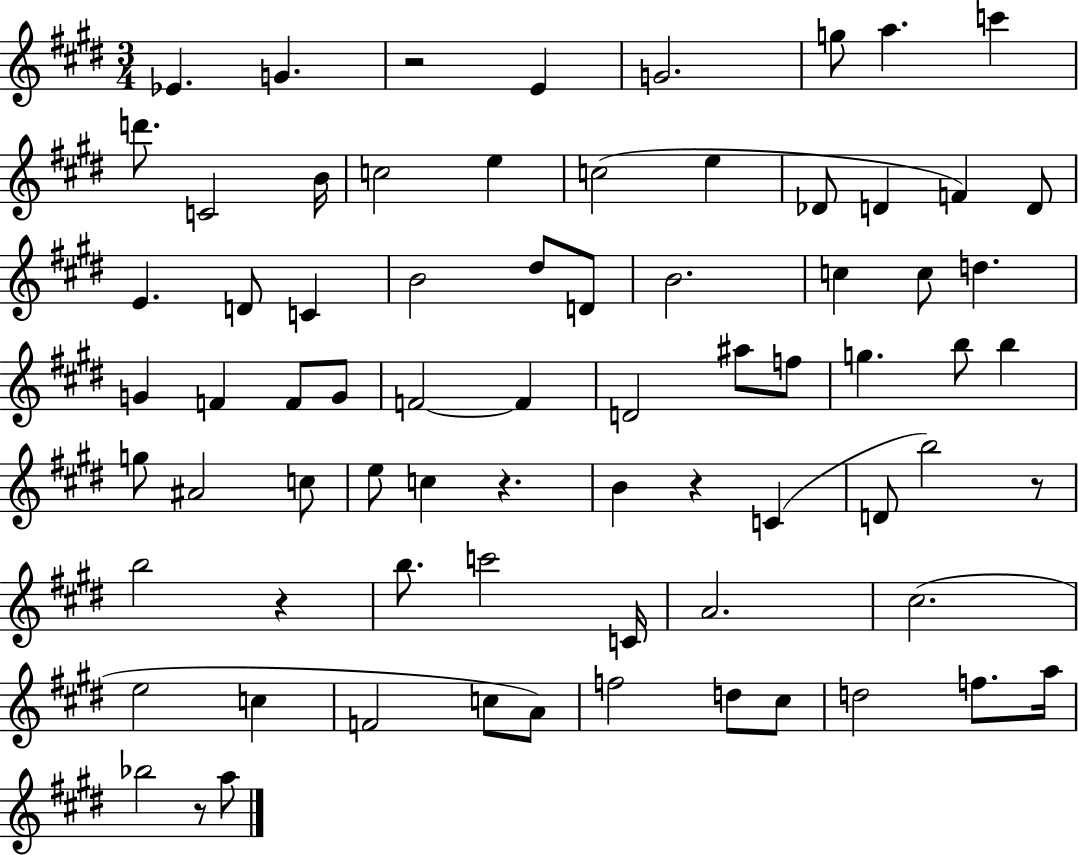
{
  \clef treble
  \numericTimeSignature
  \time 3/4
  \key e \major
  ees'4. g'4. | r2 e'4 | g'2. | g''8 a''4. c'''4 | \break d'''8. c'2 b'16 | c''2 e''4 | c''2( e''4 | des'8 d'4 f'4) d'8 | \break e'4. d'8 c'4 | b'2 dis''8 d'8 | b'2. | c''4 c''8 d''4. | \break g'4 f'4 f'8 g'8 | f'2~ f'4 | d'2 ais''8 f''8 | g''4. b''8 b''4 | \break g''8 ais'2 c''8 | e''8 c''4 r4. | b'4 r4 c'4( | d'8 b''2) r8 | \break b''2 r4 | b''8. c'''2 c'16 | a'2. | cis''2.( | \break e''2 c''4 | f'2 c''8 a'8) | f''2 d''8 cis''8 | d''2 f''8. a''16 | \break bes''2 r8 a''8 | \bar "|."
}